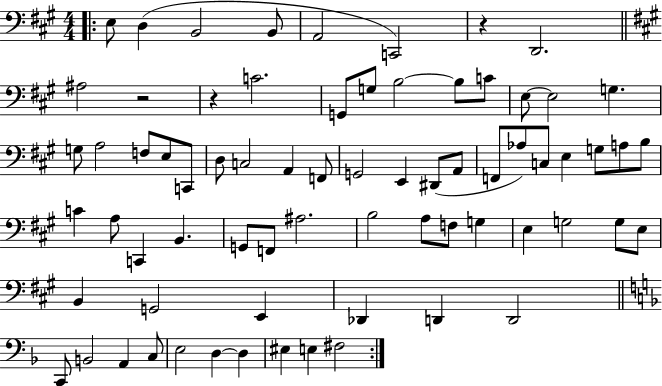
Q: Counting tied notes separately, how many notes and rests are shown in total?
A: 71